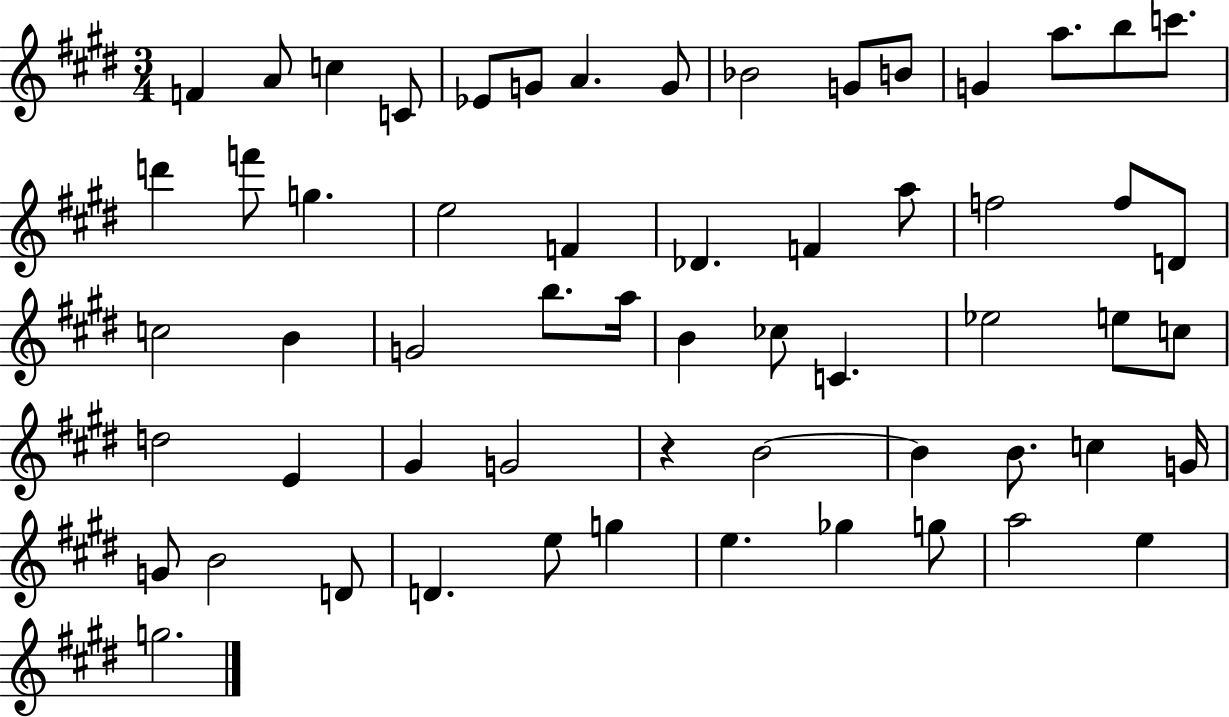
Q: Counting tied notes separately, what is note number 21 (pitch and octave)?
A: Db4